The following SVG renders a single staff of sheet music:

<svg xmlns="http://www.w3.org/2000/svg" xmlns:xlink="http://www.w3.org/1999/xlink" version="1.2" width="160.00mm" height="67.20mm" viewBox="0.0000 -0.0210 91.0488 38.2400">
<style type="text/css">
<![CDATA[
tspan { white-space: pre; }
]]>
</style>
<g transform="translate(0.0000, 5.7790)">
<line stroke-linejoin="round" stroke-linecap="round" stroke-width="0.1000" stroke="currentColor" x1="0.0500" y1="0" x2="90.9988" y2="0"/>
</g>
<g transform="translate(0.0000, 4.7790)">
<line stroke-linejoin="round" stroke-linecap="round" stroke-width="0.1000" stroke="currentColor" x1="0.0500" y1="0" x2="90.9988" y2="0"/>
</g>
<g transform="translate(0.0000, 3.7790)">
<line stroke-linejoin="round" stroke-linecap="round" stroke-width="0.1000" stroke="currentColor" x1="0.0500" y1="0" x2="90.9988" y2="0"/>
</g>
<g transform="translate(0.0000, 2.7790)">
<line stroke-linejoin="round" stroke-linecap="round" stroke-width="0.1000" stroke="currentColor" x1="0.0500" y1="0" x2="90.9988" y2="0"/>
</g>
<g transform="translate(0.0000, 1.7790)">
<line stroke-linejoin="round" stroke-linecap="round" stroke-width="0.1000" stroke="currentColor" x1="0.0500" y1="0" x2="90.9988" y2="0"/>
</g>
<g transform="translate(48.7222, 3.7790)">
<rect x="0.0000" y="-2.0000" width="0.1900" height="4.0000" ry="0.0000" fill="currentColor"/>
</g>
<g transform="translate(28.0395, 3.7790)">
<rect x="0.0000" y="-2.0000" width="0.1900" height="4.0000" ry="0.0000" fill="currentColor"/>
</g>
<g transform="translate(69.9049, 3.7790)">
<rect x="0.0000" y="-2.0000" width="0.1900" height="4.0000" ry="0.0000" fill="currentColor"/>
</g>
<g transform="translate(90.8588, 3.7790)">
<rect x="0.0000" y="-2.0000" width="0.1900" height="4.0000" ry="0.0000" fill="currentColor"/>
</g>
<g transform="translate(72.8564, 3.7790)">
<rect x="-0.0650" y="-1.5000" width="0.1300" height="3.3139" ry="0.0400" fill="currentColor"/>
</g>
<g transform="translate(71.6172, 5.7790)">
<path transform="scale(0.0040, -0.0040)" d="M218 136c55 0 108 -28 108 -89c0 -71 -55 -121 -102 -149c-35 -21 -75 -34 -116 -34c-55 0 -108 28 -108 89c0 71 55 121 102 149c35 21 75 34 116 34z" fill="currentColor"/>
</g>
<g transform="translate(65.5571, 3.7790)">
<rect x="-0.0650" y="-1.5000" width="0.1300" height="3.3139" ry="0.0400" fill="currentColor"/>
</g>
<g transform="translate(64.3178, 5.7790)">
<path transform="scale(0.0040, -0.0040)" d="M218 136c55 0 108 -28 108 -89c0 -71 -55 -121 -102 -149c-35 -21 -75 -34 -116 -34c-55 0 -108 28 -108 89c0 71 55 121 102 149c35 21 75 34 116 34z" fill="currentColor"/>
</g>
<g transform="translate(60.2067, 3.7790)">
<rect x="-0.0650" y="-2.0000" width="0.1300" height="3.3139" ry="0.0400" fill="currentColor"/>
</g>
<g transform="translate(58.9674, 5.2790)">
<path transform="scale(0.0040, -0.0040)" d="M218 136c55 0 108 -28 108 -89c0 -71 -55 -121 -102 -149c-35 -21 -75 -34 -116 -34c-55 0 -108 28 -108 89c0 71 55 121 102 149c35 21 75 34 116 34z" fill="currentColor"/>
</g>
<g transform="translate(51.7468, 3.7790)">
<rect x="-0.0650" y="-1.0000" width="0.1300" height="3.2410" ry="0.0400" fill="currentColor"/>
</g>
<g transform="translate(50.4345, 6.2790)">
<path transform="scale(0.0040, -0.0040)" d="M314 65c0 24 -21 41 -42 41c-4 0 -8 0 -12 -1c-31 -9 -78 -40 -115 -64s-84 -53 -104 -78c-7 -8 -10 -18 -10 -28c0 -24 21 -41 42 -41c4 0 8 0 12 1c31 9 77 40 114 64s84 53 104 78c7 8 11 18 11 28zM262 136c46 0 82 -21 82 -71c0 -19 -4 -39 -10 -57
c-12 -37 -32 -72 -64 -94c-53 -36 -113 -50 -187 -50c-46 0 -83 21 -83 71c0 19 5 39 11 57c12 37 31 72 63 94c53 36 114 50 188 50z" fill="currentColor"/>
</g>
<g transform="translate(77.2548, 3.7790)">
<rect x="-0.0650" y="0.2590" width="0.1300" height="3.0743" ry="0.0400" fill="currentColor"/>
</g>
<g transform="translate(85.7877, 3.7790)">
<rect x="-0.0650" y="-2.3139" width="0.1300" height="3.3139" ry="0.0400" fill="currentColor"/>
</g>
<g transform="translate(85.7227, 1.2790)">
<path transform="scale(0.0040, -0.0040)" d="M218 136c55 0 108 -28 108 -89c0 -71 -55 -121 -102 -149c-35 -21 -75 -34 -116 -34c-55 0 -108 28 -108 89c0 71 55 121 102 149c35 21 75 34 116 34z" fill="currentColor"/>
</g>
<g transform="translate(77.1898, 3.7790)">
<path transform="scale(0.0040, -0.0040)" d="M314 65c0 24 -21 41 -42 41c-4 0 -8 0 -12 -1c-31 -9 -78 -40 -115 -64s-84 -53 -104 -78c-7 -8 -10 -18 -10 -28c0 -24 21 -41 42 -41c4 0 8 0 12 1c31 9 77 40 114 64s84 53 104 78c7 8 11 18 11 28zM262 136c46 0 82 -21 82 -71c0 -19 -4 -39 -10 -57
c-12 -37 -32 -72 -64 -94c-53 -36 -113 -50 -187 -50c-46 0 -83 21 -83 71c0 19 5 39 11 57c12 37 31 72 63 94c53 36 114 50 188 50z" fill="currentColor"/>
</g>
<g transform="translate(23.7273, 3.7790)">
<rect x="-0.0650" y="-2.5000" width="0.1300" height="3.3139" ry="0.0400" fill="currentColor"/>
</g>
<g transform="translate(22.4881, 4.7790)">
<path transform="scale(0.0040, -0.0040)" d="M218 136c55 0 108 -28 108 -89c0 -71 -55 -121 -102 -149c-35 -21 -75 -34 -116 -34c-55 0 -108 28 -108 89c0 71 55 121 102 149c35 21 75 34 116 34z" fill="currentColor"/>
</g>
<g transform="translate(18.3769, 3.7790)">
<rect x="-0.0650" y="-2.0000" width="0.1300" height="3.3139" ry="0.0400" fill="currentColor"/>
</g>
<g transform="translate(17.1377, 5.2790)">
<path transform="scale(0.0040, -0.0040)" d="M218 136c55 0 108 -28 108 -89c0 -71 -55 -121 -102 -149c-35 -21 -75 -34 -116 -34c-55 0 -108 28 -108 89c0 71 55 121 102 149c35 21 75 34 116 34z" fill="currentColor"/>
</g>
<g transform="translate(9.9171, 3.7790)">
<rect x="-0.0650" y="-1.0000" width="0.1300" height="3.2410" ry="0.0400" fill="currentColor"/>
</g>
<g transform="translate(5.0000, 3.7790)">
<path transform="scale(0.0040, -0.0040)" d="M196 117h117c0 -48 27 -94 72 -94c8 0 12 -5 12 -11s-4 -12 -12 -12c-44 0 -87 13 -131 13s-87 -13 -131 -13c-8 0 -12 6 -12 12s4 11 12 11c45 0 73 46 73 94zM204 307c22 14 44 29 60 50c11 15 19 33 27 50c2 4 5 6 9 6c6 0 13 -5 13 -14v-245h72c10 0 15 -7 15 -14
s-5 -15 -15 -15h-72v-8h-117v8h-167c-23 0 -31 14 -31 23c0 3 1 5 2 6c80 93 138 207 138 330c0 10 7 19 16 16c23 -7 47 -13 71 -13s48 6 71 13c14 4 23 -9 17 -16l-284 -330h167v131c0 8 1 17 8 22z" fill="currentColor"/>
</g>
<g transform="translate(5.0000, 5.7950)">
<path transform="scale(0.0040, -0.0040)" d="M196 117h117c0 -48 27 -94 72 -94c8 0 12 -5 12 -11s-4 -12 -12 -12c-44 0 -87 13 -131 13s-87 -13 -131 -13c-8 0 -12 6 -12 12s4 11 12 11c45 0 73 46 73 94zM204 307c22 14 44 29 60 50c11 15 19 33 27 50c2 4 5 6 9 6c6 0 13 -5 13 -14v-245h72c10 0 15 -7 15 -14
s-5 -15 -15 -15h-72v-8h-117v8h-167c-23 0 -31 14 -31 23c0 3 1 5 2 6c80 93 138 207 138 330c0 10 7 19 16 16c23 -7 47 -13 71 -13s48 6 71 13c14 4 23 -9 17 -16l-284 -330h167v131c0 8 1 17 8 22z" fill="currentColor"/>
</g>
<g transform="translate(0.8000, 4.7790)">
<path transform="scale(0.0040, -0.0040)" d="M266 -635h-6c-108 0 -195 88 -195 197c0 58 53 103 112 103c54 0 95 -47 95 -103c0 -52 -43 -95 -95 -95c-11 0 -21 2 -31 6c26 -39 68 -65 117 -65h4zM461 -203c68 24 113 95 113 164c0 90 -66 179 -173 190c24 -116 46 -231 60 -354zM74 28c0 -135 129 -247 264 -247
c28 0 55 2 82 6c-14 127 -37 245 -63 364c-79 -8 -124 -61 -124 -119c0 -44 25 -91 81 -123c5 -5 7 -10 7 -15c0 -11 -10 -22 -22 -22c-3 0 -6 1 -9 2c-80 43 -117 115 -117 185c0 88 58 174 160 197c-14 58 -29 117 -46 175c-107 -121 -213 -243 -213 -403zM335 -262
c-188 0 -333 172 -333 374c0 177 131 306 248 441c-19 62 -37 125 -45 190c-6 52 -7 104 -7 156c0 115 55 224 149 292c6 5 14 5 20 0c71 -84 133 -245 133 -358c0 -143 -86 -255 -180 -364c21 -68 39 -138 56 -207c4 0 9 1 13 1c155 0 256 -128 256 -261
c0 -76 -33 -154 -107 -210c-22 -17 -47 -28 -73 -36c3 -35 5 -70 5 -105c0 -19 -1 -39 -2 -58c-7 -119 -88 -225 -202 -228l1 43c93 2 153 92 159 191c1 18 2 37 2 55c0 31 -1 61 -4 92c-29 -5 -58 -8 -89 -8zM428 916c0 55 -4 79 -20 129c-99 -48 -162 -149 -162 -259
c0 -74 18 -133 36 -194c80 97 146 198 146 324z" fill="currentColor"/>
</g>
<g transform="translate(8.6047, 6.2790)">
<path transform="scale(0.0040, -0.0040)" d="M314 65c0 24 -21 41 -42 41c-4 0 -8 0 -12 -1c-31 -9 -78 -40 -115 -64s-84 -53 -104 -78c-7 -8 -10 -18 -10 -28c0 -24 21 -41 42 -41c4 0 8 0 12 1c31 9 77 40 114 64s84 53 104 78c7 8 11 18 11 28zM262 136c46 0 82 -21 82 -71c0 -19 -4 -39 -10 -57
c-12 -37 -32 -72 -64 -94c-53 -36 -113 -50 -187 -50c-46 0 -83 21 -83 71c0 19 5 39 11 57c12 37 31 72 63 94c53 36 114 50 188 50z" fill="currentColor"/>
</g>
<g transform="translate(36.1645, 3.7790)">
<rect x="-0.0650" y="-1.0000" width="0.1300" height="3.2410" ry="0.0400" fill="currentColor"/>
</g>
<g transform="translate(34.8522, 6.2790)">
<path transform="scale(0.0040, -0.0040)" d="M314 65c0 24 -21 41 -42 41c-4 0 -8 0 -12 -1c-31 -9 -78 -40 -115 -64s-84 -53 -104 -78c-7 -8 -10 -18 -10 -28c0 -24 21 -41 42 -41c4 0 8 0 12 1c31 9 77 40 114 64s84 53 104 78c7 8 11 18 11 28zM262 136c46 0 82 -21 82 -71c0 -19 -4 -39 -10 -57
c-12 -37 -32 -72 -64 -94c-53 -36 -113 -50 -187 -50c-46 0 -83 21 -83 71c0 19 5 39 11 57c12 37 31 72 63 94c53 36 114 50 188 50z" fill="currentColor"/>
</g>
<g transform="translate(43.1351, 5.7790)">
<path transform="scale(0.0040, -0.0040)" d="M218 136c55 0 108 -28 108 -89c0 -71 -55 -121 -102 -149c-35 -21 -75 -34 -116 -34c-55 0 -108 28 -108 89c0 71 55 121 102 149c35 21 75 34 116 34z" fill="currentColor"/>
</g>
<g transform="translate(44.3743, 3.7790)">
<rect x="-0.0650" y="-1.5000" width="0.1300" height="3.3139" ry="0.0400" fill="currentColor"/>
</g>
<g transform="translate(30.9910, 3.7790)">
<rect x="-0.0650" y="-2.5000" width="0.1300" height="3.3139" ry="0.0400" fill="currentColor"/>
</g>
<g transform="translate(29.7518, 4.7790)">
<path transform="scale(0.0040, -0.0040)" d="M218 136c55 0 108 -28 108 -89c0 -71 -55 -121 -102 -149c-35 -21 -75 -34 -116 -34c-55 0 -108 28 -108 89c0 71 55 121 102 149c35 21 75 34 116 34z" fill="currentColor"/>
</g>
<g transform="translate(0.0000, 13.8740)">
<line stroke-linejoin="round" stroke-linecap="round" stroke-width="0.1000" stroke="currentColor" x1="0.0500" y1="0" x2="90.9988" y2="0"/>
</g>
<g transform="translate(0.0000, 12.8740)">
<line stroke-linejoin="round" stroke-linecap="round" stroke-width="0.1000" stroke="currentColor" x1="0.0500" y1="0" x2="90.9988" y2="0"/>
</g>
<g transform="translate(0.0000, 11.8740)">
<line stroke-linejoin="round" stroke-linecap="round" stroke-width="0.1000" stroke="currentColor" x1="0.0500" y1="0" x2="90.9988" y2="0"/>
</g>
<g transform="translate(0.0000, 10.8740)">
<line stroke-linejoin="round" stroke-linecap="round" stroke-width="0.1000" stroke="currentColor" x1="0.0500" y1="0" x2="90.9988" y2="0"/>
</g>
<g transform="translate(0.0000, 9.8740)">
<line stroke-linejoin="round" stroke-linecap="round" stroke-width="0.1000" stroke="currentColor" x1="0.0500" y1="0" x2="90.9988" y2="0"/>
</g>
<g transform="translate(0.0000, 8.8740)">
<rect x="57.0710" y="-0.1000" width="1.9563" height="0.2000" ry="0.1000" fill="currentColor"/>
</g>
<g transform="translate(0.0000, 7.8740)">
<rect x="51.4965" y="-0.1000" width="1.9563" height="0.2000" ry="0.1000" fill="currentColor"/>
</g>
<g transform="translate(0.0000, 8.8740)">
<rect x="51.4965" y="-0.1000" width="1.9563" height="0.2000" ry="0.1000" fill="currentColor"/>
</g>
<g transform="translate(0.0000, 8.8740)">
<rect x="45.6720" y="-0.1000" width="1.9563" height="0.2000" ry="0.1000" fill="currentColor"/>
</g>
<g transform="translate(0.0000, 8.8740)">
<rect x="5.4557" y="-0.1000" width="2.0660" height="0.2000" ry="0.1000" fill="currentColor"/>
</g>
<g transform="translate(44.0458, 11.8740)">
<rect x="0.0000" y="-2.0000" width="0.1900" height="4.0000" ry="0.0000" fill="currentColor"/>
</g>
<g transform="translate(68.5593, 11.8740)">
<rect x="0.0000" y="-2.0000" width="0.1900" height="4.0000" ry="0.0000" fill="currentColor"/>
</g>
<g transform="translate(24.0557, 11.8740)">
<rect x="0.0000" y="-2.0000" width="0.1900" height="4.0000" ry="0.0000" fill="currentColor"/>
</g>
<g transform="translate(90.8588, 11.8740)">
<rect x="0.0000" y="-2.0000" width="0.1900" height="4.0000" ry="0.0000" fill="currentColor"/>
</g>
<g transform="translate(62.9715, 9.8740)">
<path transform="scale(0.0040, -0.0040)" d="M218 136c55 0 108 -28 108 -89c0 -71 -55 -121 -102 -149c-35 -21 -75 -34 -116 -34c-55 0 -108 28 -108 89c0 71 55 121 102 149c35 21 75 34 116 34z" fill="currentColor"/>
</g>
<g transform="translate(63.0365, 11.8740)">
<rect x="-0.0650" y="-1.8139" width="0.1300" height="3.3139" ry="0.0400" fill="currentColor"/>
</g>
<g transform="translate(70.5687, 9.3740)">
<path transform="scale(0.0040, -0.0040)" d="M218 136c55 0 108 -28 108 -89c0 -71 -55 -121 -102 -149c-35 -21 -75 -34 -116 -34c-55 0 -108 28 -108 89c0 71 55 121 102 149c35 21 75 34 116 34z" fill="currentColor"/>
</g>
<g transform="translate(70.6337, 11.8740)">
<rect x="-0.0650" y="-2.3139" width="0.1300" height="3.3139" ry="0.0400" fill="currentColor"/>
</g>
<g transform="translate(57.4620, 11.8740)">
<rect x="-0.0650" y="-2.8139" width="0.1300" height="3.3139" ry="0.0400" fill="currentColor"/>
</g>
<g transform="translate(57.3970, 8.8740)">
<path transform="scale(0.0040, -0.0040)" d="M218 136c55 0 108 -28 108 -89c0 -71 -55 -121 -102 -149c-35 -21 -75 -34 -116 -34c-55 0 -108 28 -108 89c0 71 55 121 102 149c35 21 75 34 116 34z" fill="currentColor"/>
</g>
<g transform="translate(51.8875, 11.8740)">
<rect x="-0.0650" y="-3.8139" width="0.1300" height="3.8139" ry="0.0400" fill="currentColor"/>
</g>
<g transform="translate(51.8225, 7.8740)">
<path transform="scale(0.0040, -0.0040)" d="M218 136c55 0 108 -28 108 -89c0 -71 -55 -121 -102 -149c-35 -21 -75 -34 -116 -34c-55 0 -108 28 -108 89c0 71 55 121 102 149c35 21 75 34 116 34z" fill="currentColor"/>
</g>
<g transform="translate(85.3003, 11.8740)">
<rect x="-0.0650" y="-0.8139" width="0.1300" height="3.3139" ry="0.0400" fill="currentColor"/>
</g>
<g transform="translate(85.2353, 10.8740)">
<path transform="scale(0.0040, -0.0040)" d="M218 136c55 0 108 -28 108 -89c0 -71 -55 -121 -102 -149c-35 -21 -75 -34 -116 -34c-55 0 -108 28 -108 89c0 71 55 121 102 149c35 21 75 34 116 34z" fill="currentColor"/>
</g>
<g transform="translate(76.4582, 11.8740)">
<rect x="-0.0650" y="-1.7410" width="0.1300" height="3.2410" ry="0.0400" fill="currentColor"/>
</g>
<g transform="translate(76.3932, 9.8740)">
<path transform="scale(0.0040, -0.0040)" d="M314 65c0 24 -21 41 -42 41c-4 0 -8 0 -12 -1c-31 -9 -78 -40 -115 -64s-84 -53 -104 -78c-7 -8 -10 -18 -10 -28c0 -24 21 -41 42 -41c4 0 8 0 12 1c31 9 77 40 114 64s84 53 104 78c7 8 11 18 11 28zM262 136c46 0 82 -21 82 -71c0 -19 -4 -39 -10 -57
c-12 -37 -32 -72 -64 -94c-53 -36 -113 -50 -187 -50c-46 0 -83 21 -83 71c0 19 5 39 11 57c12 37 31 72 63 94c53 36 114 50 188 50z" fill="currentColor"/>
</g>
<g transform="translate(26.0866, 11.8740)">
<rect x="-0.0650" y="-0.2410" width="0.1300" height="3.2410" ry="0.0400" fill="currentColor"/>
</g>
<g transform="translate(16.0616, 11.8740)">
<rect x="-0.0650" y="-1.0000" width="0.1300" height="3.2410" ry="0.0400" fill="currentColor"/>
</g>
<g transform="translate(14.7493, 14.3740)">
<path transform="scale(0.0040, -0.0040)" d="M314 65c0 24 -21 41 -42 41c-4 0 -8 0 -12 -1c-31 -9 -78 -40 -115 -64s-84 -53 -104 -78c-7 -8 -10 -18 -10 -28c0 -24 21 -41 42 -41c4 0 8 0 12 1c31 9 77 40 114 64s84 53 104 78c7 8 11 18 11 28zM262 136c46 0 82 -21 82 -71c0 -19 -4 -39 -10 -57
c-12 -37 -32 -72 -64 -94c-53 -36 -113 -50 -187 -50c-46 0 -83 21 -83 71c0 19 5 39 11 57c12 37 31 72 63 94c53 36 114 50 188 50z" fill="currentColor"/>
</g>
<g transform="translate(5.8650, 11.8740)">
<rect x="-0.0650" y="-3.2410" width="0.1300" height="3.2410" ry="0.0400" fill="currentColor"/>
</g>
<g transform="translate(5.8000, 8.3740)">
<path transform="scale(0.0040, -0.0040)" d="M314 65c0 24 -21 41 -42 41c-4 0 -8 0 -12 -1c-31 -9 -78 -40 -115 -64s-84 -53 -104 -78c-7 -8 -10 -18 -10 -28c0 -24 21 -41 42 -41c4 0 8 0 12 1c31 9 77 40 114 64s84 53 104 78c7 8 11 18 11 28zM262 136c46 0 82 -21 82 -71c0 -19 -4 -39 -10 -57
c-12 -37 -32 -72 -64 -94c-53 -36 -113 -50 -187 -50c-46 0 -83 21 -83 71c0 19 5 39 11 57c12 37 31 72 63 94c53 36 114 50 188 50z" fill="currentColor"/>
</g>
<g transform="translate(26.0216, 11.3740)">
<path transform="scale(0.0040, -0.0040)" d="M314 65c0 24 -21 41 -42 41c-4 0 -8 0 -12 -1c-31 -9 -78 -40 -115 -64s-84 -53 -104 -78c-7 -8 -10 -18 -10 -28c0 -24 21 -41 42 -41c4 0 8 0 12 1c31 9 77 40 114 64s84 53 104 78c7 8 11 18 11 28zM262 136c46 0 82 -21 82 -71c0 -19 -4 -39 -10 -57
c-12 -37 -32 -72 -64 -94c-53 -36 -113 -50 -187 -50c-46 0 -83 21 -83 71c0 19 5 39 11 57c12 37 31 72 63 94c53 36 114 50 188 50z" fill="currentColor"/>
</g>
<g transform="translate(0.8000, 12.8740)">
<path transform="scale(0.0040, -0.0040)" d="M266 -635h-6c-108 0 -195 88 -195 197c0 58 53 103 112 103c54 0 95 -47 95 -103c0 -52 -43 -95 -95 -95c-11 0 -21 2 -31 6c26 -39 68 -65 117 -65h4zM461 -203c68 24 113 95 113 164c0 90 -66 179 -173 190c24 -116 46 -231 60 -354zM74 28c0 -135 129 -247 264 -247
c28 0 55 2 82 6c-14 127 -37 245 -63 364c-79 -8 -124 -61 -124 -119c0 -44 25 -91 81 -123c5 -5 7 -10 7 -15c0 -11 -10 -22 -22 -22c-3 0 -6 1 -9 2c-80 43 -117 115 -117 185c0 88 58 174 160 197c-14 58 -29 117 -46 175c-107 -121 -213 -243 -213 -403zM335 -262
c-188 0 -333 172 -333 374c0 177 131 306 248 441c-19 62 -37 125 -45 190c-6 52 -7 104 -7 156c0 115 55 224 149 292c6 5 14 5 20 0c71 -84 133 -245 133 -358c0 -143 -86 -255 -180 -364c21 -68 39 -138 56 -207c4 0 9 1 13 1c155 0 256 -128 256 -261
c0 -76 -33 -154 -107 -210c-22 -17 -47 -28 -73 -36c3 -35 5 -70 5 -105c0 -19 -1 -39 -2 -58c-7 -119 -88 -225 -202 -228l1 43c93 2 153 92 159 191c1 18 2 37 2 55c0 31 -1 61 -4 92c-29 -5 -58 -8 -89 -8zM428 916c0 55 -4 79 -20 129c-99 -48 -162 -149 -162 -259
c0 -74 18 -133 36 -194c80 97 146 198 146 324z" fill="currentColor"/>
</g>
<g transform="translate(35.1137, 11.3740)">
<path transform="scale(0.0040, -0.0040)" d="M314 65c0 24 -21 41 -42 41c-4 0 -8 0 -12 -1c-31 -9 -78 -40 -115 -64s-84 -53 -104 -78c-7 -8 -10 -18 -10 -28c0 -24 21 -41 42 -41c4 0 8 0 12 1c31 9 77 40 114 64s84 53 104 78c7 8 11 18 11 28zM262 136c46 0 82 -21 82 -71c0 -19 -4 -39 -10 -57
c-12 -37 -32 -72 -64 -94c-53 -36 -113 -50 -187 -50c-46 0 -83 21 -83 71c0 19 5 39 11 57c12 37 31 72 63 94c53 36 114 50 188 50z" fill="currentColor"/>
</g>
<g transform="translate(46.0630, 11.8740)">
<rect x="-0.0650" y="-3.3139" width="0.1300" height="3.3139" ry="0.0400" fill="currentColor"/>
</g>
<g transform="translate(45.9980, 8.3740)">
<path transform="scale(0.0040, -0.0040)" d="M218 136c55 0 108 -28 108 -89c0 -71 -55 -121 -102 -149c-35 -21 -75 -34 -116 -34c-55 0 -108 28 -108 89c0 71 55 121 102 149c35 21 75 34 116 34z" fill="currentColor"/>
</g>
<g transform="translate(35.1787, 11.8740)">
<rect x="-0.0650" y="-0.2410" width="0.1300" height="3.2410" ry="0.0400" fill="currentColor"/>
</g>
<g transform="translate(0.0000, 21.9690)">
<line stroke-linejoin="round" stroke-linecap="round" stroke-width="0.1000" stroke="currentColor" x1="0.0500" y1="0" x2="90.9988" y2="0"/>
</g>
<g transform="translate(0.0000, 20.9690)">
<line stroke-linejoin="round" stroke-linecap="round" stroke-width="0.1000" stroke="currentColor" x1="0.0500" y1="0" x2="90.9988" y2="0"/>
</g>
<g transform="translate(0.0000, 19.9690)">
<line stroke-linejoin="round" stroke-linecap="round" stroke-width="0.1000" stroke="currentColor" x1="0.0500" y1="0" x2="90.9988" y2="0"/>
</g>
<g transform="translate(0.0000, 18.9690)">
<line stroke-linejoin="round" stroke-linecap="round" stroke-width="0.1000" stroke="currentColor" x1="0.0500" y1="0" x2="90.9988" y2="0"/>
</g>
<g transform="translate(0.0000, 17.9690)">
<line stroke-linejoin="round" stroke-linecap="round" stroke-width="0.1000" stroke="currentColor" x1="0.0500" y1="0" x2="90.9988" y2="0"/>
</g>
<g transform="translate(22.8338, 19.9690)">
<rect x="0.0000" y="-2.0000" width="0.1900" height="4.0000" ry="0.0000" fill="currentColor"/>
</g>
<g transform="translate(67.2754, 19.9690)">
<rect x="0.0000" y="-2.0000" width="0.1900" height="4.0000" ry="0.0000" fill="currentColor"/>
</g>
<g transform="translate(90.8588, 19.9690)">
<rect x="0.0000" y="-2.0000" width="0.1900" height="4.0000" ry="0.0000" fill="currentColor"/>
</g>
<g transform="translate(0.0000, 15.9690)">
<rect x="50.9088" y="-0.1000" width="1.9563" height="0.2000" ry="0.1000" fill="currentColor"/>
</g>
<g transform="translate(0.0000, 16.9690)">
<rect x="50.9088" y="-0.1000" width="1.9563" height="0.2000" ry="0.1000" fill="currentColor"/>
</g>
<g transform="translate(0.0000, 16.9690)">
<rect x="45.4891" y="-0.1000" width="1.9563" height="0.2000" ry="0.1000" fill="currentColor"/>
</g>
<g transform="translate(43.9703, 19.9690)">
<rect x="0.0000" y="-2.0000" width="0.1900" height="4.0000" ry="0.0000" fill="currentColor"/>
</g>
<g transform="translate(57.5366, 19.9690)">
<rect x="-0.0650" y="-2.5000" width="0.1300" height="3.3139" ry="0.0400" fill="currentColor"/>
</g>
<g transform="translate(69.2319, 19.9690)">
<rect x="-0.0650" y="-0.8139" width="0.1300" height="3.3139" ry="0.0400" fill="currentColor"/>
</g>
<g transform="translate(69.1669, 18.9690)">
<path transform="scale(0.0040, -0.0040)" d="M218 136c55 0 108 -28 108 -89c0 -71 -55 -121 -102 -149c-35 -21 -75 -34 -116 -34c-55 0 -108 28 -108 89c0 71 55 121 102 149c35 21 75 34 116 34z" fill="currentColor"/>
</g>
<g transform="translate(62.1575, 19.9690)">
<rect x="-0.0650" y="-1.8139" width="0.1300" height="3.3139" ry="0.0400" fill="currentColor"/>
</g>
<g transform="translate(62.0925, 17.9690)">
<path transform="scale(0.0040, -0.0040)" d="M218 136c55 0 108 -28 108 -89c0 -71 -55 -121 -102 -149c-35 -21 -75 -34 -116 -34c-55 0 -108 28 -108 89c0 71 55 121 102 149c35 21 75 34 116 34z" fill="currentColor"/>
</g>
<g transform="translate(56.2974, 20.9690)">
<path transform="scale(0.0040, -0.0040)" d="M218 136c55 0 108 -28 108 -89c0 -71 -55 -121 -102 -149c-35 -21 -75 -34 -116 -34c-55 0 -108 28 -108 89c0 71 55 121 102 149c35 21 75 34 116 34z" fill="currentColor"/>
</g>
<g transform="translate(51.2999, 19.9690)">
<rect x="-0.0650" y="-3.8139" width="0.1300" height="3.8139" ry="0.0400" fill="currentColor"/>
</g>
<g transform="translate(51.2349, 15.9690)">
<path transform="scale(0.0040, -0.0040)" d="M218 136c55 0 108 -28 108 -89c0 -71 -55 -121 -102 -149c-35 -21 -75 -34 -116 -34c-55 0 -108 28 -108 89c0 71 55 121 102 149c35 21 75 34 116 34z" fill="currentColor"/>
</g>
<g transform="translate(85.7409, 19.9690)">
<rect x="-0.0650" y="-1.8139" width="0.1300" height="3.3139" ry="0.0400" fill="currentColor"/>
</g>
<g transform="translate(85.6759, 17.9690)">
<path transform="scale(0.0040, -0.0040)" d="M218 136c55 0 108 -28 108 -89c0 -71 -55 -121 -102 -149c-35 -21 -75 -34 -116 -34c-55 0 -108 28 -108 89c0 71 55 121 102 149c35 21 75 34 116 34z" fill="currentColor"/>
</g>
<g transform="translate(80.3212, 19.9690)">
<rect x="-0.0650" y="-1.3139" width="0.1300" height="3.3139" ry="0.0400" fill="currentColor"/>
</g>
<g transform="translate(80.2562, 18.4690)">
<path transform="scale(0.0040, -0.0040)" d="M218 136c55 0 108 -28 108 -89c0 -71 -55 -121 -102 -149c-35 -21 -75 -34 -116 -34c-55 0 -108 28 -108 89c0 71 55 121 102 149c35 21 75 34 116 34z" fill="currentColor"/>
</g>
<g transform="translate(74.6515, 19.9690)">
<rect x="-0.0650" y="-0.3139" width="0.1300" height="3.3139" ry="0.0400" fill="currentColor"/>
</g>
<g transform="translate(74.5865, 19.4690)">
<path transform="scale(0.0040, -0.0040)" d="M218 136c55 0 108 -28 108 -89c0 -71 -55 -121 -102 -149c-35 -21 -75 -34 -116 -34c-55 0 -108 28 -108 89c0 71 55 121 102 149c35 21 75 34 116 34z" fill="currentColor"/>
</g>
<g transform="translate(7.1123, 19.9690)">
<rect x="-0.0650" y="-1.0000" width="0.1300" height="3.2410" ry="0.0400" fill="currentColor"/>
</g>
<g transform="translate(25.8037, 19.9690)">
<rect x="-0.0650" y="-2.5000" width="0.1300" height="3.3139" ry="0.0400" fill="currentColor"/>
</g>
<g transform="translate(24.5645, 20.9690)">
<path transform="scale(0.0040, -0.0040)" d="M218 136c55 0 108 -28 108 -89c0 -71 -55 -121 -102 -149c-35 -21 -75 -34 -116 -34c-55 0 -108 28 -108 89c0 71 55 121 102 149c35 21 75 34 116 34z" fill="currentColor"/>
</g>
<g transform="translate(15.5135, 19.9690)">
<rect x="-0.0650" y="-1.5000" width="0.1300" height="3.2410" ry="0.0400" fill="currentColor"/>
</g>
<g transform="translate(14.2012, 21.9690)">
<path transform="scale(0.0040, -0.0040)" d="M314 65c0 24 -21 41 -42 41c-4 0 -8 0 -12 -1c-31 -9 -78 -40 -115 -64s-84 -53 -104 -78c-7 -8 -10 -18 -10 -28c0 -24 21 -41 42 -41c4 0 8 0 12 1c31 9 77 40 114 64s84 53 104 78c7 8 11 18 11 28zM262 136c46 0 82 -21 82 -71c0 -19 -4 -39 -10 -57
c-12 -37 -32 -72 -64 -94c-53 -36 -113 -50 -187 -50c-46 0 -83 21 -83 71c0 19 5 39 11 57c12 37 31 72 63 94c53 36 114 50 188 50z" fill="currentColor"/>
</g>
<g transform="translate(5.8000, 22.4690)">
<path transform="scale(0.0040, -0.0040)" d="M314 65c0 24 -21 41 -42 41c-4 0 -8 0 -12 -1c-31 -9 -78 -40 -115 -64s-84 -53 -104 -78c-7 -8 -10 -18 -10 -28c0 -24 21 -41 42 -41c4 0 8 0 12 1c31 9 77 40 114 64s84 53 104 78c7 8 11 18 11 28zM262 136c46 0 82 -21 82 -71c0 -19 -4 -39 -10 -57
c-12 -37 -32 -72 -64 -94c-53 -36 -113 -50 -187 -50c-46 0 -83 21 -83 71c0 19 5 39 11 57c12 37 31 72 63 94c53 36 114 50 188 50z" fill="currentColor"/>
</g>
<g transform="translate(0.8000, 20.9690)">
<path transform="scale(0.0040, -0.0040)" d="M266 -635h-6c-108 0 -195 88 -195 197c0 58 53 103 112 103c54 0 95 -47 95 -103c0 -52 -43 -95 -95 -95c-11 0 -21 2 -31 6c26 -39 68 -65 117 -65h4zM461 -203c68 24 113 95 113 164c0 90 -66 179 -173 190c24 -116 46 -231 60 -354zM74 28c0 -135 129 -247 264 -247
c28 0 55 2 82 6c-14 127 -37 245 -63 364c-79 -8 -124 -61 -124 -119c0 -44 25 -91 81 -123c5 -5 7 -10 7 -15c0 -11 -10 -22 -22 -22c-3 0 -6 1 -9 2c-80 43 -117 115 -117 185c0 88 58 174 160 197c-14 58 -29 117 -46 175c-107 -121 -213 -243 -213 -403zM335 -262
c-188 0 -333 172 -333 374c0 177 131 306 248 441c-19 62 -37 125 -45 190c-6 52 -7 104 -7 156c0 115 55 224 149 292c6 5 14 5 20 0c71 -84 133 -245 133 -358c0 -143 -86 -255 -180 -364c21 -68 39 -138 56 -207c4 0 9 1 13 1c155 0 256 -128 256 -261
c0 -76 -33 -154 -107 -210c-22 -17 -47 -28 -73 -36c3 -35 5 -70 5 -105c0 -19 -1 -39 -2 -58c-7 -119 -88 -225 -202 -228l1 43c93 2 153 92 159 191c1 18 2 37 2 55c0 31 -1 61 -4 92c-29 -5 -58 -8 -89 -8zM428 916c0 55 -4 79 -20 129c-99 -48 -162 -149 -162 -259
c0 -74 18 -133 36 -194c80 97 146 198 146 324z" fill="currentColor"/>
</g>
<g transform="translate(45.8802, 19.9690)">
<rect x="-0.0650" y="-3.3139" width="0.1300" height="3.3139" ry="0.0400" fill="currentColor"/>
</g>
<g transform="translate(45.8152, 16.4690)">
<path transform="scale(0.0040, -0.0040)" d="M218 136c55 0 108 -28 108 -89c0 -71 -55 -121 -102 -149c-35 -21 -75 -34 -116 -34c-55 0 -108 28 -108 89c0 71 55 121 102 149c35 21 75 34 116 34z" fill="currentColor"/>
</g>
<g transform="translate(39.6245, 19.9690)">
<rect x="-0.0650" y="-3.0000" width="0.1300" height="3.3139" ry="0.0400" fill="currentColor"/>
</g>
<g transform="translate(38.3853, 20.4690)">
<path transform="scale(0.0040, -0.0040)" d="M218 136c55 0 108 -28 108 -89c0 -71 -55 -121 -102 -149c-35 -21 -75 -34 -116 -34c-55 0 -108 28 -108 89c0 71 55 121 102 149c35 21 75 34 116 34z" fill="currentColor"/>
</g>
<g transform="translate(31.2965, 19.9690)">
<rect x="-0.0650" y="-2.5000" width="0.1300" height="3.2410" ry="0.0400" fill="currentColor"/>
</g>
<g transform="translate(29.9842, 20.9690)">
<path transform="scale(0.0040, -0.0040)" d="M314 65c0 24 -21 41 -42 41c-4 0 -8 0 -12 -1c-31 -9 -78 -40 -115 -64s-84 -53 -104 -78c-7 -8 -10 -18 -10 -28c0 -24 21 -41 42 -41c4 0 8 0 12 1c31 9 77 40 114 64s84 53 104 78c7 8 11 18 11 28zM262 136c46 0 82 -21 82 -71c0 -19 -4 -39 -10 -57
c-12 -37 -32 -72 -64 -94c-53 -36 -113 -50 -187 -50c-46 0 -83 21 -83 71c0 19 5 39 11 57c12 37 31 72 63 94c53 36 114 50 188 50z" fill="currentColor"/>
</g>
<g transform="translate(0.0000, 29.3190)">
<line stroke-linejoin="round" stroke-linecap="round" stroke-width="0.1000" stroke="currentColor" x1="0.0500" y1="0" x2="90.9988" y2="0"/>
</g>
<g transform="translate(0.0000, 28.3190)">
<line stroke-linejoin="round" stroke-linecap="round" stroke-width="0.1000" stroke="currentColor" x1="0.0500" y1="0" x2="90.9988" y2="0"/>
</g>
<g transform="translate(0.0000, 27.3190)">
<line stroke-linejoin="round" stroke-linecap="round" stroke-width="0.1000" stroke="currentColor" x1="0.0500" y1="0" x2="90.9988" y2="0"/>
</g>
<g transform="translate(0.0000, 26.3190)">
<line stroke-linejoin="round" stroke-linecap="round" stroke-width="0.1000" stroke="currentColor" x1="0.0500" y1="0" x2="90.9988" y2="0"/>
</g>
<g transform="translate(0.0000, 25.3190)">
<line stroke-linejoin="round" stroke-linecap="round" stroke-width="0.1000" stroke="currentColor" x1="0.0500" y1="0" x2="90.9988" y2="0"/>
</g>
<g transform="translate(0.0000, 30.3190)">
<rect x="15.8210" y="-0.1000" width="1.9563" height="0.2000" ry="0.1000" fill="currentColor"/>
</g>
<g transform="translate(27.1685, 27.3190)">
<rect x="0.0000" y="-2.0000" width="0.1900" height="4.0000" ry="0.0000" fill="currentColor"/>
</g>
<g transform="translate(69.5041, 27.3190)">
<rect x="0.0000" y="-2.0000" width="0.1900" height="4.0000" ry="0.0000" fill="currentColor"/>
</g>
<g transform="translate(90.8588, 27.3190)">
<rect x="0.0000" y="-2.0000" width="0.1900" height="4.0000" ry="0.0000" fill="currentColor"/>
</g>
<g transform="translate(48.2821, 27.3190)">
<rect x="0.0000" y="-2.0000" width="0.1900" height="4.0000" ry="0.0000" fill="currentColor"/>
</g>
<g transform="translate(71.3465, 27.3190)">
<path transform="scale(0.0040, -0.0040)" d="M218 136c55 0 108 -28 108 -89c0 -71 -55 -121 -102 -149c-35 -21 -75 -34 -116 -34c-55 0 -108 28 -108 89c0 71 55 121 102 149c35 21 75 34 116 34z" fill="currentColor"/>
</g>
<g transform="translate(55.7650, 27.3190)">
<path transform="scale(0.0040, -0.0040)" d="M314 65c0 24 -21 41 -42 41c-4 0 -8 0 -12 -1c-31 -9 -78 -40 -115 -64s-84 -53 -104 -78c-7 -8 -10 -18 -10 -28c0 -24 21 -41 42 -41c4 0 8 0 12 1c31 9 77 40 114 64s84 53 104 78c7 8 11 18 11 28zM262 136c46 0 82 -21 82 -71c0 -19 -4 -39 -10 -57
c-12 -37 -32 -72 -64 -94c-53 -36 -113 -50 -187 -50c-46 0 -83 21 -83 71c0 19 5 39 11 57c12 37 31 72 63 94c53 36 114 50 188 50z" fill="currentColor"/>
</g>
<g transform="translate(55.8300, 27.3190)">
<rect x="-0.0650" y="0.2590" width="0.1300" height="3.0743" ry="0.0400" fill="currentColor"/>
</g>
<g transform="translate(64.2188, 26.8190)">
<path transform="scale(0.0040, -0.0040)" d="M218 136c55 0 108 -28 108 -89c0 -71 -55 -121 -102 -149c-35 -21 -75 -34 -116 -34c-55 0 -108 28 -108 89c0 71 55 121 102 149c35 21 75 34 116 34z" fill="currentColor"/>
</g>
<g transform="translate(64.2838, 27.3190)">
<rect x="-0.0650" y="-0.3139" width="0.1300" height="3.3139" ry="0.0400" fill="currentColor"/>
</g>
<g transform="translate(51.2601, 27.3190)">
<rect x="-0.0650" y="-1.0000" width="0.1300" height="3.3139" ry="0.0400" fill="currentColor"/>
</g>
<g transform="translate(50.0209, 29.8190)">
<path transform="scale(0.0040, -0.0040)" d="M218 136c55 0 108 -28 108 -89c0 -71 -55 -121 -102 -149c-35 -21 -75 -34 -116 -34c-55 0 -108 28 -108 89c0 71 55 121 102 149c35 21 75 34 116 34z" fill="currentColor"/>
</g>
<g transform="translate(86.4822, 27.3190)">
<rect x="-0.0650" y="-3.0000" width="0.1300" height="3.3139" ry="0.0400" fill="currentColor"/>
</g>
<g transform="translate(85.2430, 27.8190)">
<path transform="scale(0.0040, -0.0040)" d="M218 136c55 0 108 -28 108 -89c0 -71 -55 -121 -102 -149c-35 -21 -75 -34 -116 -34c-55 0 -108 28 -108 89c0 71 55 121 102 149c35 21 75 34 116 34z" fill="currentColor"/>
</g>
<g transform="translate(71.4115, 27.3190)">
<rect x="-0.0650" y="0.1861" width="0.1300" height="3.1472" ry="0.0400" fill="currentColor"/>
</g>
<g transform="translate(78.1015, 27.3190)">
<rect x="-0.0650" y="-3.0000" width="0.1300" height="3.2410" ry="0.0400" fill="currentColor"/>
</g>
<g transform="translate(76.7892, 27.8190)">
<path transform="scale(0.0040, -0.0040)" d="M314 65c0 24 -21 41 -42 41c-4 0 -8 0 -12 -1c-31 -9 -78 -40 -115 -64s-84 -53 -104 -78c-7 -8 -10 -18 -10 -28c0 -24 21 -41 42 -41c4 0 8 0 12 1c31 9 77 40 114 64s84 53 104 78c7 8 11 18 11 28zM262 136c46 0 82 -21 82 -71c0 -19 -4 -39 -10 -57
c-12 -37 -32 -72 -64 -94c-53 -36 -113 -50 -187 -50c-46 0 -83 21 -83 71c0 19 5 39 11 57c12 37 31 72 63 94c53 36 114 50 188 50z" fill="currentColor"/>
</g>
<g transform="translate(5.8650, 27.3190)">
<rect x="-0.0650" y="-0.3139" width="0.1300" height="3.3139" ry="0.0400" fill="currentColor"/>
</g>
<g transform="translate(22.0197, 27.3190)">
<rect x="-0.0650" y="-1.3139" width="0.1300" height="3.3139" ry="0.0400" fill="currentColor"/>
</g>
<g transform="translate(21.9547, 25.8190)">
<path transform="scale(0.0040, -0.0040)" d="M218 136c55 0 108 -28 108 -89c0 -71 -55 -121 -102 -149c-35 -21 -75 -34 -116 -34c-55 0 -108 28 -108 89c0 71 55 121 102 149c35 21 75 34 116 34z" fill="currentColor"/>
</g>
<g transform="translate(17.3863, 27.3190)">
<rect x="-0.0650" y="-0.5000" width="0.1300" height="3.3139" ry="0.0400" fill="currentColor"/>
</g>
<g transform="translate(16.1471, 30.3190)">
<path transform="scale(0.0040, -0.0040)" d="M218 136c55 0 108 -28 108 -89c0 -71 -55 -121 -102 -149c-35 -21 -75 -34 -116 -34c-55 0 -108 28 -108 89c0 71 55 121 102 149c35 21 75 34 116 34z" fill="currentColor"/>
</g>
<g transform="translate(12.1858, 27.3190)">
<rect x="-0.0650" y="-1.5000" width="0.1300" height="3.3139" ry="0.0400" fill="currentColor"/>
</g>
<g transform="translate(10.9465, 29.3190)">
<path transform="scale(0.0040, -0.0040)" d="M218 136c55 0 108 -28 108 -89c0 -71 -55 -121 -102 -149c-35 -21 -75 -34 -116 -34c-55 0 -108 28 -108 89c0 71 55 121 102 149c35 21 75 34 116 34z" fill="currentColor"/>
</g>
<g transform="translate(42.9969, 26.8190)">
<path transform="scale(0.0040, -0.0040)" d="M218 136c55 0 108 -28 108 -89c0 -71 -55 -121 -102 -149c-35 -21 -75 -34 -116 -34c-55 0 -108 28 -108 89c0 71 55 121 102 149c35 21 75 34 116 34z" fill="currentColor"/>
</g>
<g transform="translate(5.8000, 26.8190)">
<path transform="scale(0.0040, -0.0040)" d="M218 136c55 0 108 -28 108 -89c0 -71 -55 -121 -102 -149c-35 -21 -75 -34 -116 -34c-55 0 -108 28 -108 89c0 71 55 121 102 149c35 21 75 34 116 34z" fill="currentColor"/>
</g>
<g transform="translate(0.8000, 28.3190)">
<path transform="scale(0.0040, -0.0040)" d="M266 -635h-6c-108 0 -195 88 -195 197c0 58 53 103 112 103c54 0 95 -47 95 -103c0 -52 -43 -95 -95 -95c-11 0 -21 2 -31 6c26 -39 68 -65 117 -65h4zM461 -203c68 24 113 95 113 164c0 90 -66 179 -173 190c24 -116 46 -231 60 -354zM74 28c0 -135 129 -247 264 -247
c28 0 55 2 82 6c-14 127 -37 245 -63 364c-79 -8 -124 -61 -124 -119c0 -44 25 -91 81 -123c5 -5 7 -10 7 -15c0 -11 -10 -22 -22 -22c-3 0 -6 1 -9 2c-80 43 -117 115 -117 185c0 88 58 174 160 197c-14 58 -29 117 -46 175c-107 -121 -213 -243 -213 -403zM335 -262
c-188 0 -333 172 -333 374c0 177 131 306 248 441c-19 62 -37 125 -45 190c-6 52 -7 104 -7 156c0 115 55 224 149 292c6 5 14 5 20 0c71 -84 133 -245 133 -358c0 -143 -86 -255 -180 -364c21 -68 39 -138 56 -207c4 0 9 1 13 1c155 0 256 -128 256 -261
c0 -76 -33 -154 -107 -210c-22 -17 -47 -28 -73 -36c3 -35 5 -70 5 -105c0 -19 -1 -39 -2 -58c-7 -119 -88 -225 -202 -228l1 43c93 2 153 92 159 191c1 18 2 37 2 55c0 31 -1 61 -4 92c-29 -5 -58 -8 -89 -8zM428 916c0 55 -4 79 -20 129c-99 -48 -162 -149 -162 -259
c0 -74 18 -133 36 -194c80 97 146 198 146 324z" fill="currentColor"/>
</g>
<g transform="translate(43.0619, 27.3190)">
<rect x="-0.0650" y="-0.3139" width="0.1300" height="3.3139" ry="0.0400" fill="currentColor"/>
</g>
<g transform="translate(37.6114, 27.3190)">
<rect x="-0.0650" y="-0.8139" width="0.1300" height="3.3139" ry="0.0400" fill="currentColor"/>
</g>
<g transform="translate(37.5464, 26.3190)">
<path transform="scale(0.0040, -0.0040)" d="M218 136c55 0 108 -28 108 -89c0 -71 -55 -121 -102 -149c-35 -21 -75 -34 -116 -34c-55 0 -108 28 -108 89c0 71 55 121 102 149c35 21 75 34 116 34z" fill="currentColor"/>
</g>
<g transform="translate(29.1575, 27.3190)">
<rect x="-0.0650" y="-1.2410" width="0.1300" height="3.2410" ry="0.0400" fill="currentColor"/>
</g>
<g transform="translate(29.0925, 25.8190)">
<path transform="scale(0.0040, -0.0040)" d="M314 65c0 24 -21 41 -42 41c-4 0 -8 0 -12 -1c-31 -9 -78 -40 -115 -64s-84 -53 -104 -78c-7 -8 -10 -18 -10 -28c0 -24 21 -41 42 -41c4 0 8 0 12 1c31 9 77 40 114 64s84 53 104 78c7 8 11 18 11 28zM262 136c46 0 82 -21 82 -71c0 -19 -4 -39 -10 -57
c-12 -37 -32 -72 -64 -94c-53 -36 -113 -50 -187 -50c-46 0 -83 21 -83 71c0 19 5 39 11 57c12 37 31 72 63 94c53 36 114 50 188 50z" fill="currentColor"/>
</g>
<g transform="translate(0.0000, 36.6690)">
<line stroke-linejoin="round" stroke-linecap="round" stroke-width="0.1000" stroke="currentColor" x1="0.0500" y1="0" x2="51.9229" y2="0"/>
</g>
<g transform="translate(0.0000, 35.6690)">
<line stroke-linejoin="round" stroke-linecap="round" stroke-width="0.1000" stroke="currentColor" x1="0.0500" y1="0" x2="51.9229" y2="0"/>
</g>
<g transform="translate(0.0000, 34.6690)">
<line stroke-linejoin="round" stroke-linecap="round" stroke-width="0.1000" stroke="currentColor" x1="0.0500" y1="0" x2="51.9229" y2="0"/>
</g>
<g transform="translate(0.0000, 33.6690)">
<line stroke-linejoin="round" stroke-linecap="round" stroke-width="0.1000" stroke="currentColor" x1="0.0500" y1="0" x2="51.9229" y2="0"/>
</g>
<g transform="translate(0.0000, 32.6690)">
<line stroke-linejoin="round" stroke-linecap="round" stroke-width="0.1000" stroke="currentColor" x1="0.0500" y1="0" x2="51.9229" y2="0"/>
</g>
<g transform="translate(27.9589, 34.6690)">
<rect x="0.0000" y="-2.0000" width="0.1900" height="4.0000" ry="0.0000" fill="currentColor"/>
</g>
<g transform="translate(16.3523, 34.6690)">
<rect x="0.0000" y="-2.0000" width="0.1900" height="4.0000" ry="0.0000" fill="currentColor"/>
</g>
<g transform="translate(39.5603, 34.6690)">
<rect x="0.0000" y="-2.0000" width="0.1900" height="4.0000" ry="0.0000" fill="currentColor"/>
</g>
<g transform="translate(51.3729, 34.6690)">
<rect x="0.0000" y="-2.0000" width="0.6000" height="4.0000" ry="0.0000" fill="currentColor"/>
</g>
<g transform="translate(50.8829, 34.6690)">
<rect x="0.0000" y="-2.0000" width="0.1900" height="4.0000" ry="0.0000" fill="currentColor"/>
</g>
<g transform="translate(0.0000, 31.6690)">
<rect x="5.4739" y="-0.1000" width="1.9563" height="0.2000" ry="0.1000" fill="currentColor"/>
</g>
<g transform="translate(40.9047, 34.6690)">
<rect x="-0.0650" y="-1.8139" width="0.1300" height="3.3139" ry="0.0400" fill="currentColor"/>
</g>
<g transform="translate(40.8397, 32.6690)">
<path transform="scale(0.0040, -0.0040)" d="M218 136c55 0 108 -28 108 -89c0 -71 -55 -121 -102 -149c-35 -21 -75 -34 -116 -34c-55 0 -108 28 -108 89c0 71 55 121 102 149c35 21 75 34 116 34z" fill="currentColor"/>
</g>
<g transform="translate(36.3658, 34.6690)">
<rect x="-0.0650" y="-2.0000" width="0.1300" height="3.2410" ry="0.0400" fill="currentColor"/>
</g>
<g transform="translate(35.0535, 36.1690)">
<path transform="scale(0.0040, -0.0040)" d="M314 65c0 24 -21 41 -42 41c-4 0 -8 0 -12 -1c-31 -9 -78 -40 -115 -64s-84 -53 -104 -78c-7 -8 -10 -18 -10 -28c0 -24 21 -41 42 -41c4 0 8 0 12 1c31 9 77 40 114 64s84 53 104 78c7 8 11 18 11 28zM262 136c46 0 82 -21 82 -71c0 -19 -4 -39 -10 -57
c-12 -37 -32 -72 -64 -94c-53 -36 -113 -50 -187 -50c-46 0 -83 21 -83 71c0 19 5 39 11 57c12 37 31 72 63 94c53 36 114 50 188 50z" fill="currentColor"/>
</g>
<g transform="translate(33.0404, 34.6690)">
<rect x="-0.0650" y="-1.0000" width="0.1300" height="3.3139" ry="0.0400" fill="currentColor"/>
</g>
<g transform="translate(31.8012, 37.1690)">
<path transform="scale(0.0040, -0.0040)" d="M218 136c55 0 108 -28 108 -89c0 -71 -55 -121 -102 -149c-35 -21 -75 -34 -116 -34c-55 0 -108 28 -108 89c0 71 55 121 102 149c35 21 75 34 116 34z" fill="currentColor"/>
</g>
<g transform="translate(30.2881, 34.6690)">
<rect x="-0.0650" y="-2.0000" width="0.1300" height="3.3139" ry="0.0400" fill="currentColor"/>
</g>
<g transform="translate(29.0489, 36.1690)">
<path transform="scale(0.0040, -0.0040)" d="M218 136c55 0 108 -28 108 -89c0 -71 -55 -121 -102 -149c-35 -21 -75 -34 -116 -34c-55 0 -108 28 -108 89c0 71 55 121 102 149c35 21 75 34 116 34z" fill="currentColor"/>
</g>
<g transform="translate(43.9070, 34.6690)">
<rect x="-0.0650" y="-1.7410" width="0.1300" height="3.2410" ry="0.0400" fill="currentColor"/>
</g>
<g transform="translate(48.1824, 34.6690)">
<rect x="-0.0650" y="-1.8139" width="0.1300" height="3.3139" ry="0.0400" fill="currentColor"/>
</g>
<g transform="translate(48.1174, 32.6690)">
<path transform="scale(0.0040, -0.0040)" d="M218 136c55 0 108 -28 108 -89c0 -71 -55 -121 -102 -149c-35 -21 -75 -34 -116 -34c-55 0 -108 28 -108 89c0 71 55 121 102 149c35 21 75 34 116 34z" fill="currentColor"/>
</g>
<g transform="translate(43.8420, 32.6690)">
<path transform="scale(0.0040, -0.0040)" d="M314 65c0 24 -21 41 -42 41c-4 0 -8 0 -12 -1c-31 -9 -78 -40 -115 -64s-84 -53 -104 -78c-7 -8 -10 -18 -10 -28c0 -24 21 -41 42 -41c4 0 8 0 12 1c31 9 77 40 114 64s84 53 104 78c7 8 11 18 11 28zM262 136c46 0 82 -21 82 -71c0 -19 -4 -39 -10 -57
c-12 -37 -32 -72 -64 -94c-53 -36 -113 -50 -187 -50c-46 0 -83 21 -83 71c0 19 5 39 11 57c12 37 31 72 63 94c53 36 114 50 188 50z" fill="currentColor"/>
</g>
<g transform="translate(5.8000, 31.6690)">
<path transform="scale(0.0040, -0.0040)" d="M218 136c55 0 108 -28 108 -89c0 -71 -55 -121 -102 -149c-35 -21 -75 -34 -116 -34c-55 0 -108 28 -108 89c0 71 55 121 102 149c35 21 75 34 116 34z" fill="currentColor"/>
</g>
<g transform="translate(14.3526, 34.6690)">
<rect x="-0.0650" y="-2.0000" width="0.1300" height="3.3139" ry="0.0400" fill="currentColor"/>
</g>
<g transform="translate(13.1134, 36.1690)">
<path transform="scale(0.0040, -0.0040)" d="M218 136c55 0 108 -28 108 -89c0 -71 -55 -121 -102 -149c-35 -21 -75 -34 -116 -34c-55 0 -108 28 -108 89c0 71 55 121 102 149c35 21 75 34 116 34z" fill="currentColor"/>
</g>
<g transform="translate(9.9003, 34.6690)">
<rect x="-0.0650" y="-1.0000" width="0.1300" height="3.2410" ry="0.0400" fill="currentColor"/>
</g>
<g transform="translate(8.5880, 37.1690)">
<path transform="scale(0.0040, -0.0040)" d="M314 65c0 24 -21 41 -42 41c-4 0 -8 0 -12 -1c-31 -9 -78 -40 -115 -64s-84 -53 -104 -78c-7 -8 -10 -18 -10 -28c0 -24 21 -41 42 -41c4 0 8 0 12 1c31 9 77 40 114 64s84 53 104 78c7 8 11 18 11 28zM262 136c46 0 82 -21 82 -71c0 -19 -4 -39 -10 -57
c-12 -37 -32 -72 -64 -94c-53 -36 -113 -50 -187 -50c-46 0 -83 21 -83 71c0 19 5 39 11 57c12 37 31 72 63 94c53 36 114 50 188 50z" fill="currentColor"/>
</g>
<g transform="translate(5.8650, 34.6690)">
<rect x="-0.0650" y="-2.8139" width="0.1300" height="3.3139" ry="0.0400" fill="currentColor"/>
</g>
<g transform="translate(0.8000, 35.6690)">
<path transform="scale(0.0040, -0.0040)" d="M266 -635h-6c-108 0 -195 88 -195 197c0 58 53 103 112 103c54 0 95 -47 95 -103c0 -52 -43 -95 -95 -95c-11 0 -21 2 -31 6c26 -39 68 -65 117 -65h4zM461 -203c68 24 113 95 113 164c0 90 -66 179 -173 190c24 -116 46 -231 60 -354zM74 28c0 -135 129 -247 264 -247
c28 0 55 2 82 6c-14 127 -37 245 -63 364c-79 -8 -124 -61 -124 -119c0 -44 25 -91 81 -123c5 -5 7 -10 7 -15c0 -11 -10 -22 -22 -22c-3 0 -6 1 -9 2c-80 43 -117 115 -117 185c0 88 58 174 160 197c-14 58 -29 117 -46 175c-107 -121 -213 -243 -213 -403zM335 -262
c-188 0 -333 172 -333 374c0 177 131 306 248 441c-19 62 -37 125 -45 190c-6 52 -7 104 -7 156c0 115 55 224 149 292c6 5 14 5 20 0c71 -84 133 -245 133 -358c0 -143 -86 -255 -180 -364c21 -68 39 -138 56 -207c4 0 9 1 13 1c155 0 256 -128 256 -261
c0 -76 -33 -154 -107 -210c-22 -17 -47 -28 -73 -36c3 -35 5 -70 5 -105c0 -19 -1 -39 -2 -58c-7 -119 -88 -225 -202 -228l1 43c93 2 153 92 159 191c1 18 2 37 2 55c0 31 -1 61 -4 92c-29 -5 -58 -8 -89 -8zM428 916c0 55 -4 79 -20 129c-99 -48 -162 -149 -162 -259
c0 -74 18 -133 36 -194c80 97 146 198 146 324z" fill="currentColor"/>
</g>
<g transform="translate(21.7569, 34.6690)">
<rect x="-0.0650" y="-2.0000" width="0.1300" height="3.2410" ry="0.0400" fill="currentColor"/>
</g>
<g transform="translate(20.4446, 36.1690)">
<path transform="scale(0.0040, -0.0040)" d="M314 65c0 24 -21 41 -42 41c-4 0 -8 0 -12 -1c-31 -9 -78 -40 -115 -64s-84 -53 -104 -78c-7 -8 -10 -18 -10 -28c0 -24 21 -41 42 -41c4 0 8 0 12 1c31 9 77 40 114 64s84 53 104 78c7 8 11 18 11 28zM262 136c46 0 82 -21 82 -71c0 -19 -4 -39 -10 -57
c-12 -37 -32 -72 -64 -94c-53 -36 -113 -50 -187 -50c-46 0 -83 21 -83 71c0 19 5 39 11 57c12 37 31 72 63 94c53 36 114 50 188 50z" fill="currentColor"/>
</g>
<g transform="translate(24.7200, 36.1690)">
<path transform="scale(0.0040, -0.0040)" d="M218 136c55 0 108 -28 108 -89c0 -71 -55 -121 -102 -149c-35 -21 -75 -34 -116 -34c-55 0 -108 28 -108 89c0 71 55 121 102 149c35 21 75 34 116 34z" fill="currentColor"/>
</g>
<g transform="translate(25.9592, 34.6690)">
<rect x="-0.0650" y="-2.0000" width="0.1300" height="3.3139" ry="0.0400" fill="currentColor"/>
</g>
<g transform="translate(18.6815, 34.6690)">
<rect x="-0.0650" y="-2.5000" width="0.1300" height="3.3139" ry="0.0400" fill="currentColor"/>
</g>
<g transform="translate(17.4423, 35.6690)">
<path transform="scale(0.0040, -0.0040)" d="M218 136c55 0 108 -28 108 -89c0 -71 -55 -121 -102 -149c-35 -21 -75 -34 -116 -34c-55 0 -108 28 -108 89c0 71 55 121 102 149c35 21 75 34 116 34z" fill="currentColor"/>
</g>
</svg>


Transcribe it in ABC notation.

X:1
T:
M:4/4
L:1/8
K:C
D4 F2 G2 | G2 D4 E2 | D4 F2 E2 | E2 B4 g2 |
b4 D4 | c4 c4 | b2 c'2 a2 f2 | g2 f4 d2 |
D4 E4 | G2 G4 A2 | b2 c'2 G2 f2 | d2 c2 e2 f2 |
c2 E2 C2 e2 | e4 d2 c2 | D2 B4 c2 | B2 A4 A2 |
a2 D4 F2 | G2 F4 F2 | F2 D2 F4 | f2 f4 f2 |]